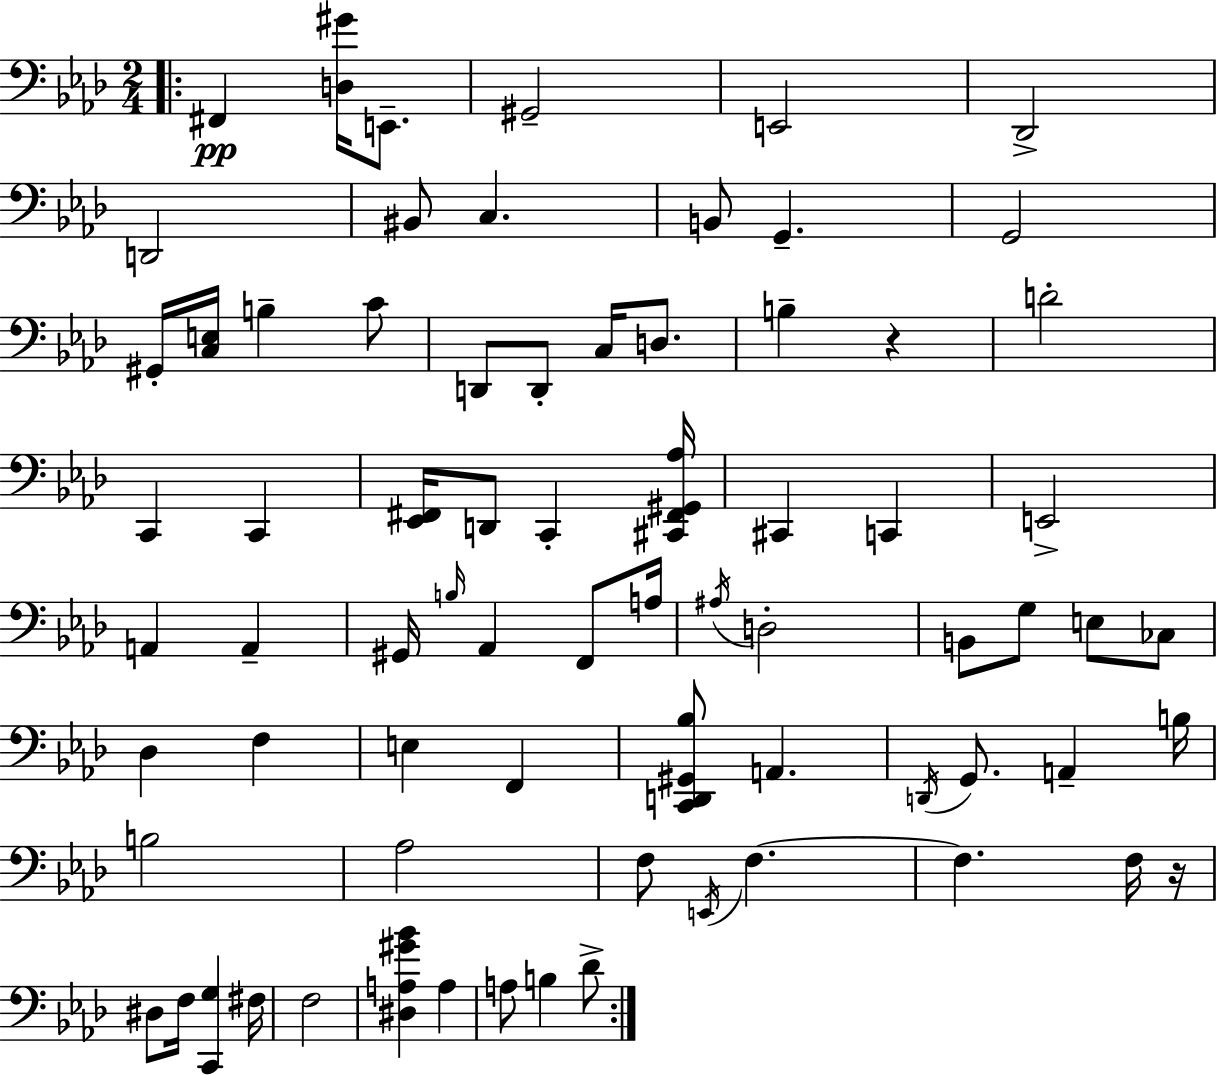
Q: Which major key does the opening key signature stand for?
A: Ab major